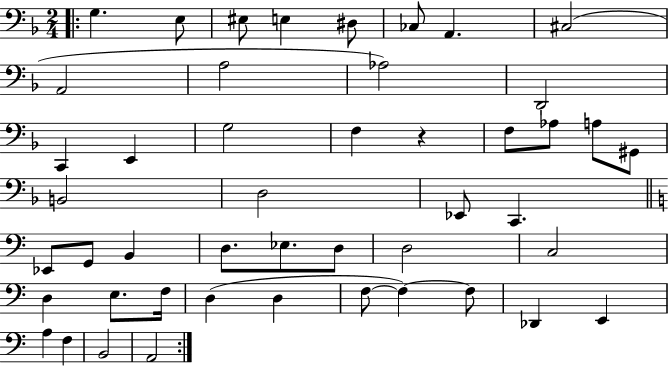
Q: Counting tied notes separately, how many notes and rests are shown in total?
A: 47